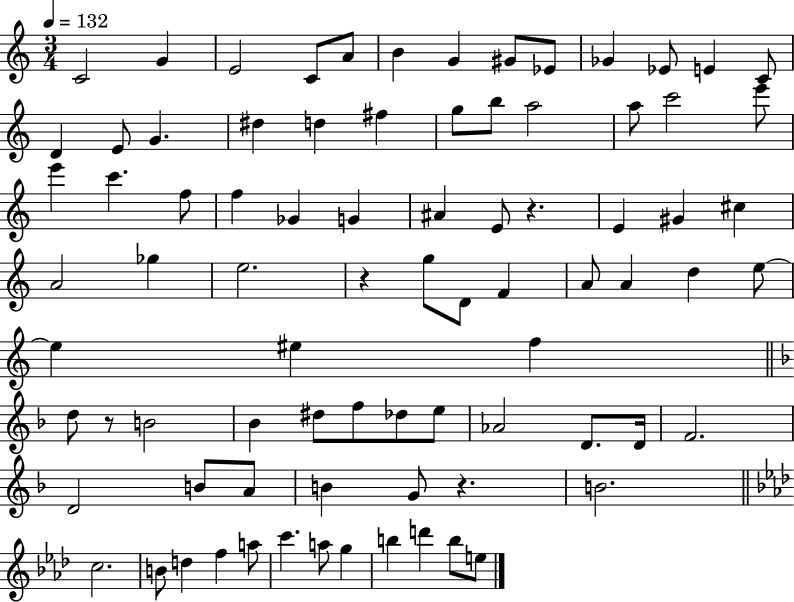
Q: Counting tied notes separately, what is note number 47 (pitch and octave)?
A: E5